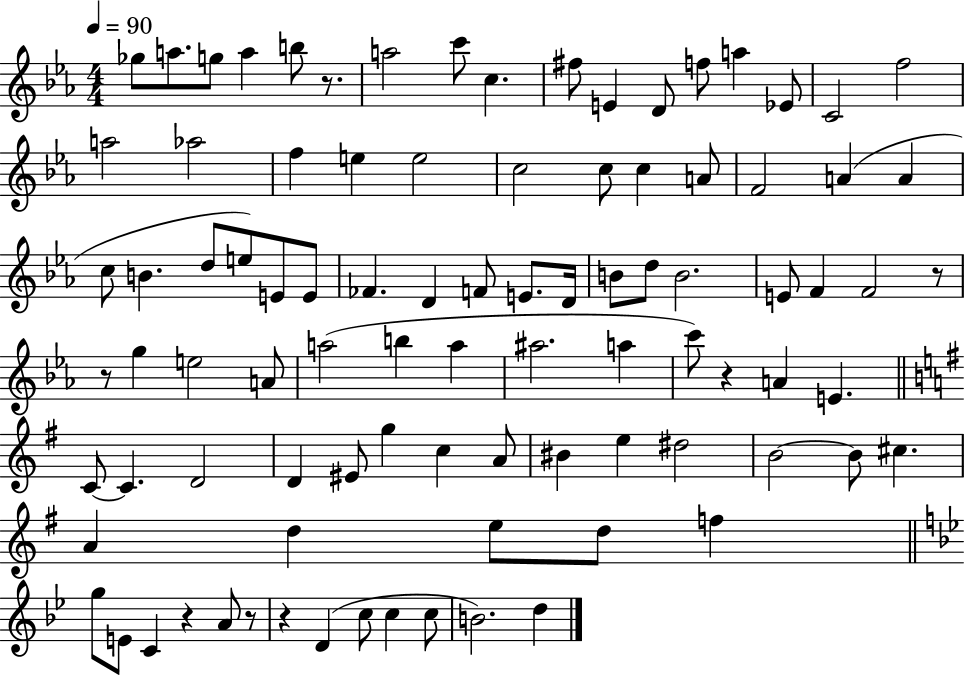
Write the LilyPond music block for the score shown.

{
  \clef treble
  \numericTimeSignature
  \time 4/4
  \key ees \major
  \tempo 4 = 90
  ges''8 a''8. g''8 a''4 b''8 r8. | a''2 c'''8 c''4. | fis''8 e'4 d'8 f''8 a''4 ees'8 | c'2 f''2 | \break a''2 aes''2 | f''4 e''4 e''2 | c''2 c''8 c''4 a'8 | f'2 a'4( a'4 | \break c''8 b'4. d''8 e''8) e'8 e'8 | fes'4. d'4 f'8 e'8. d'16 | b'8 d''8 b'2. | e'8 f'4 f'2 r8 | \break r8 g''4 e''2 a'8 | a''2( b''4 a''4 | ais''2. a''4 | c'''8) r4 a'4 e'4. | \break \bar "||" \break \key g \major c'8~ c'4. d'2 | d'4 eis'8 g''4 c''4 a'8 | bis'4 e''4 dis''2 | b'2~ b'8 cis''4. | \break a'4 d''4 e''8 d''8 f''4 | \bar "||" \break \key bes \major g''8 e'8 c'4 r4 a'8 r8 | r4 d'4( c''8 c''4 c''8 | b'2.) d''4 | \bar "|."
}